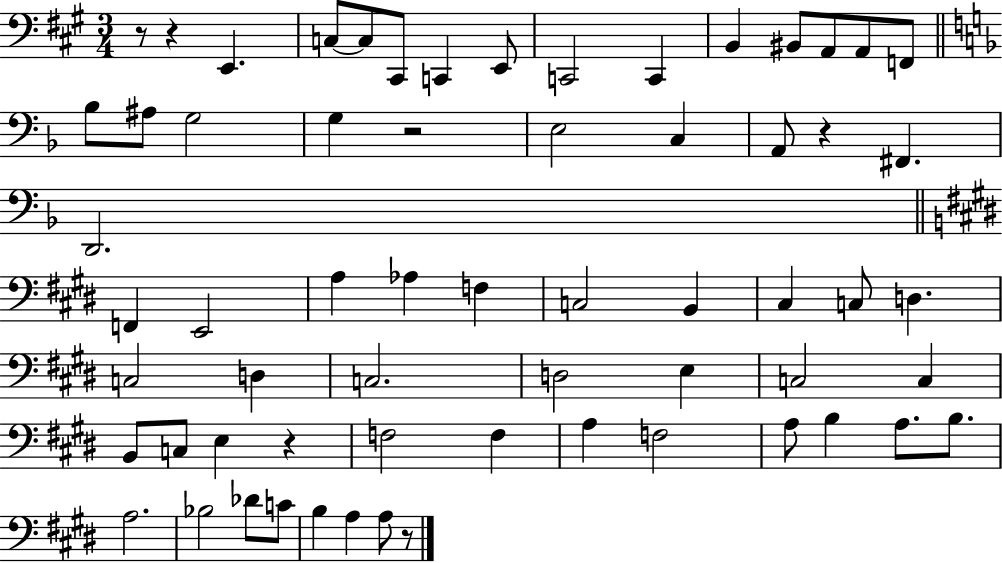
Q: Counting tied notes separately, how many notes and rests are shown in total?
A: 63